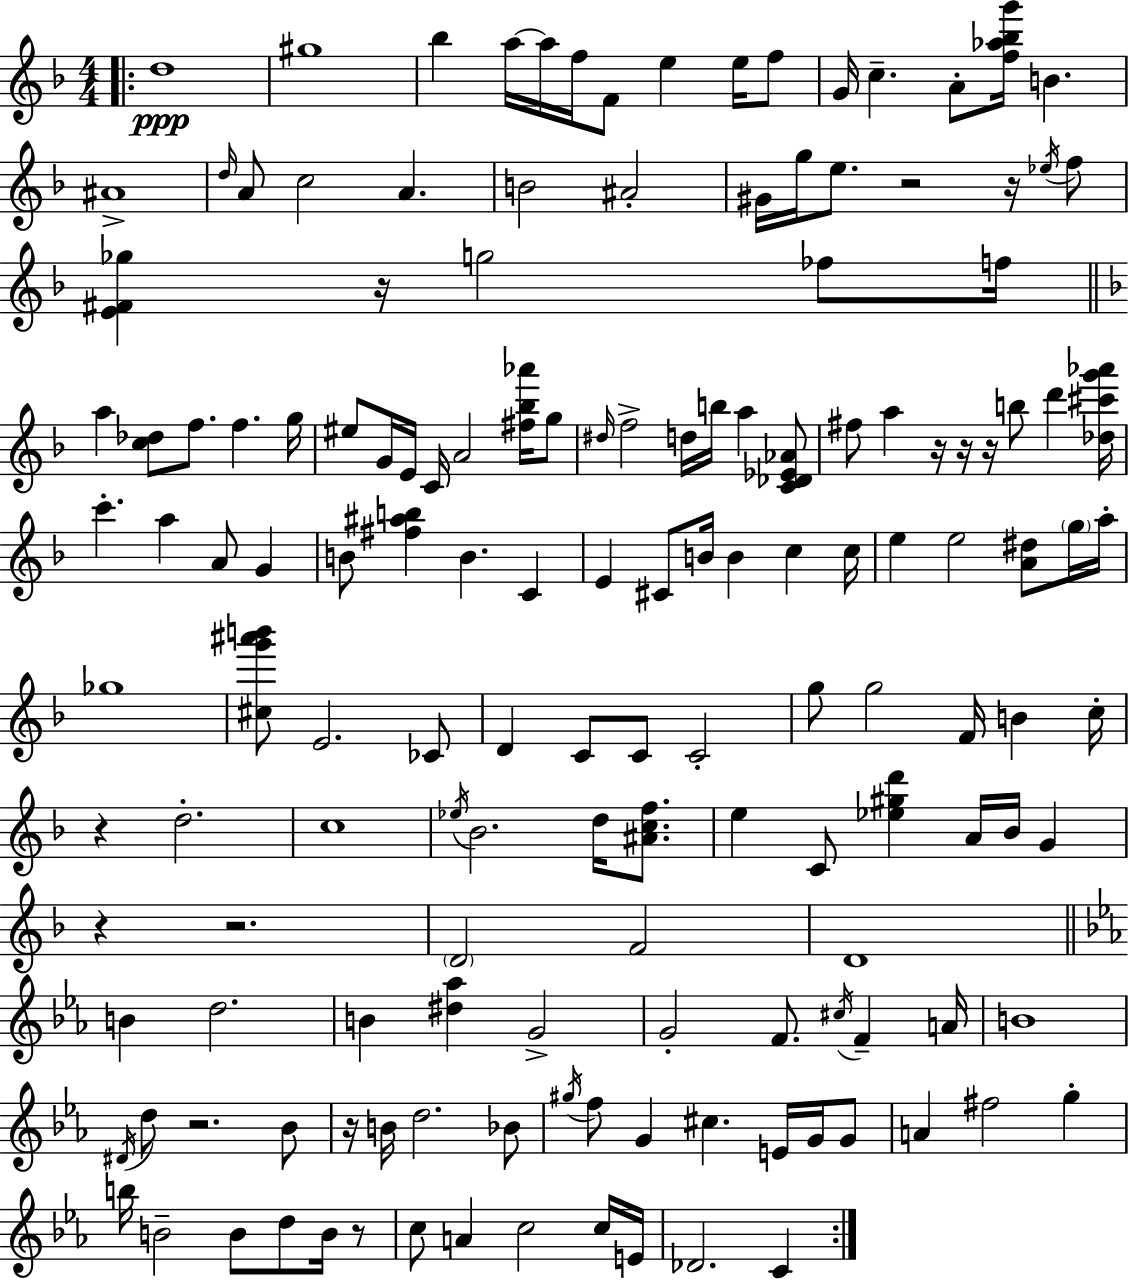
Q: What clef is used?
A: treble